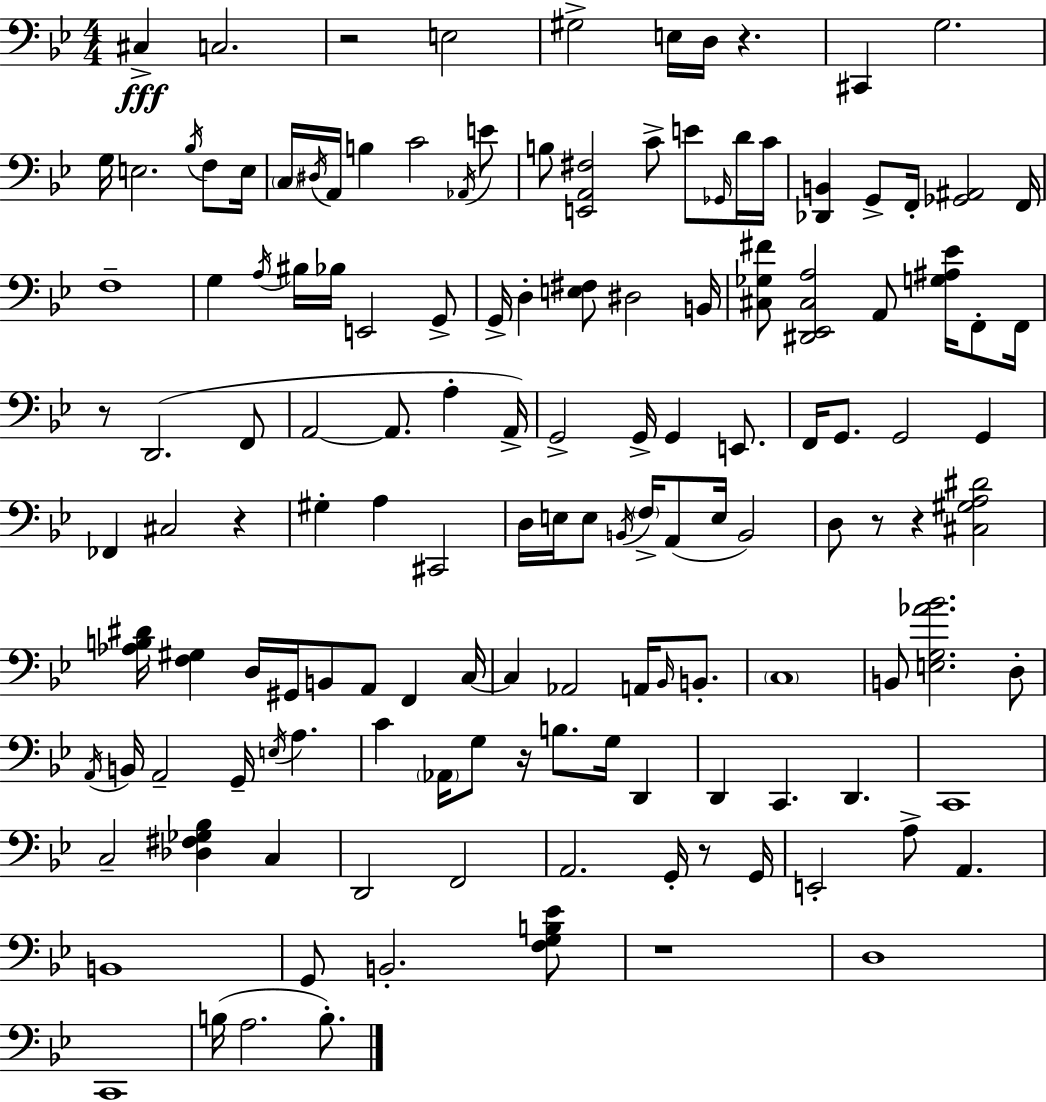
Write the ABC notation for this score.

X:1
T:
M:4/4
L:1/8
K:Gm clef=bass
!fff!!accent!^C,2 =C,6 | z4 =E,4 | !accent!^G,4 =E,/2 D,/2 z3 | ^C,,2 G,6 |
G,/2 =E,6 {/B,/2} F, =E,/2 | C,/2 {/^D,/2} A,,/2 =B,2 C4 {/_A,,/2} =E | =B, [=E,,A,,^F,]4 !accent!C =E {_G,,/2} D/2 C/2 | [_D,,=B,,]2 !accent!G,, .F,,/2 [_G,,^A,,]4 F,,/2 |
!tenuto!F,8 | G,2 {/A,/2} ^B,/2 _B,/2 =E,,4 !accent!G,, | !accent!G,,/2 .D,2 [=E,^F,] ^D,4 =B,,/2 | [^C,_G,^F] [^D,,E,,^C,A,]4 A,, [=G,^A,E]/2 .=F,, =F,,/2 |
z (D,,6 F,, | A,,4- A,,3/2 .A,2 !accent!A,,/2) | !accent!G,,4 !accent!G,,/2 G,,2 =E,,3/2 | F,,/2 G,,3/2 G,,4 G,,2 |
_F,,2 ^C,4 z2 | .^G,2 A,2 ^C,,4 | D,/2 =E,/2 =E, {/=B,,/2} !accent!F,/2 (A,, =E,/2 =B,,4) | D, z z2 [^C,^G,A,^D]4 |
[_A,=B,^D]/2 [F,^G,]2 =D,/2 ^G,,/2 =B,, =A,, F,,2 C,/2- | C,2 _A,,4 =A,,/2 {B,,/2} .=B,,3/2 | C,8 | =B,, [=E,G,_A_B]6 .D, |
{/A,,/2} =B,,/2 !tenuto!A,,4 !tenuto!G,,/2 {/=E,/2} A,3 | C2 _A,,/2 G, z/2 =B,3/2 G,/2 D,,2 | D,,2 C,,3 D,,3 | C,,8 |
!tenuto!C,4 [_D,^F,_G,B,]2 C,2 | D,,4 F,,4 | A,,6 .G,,/2 z G,,/2 | .=E,,4 !accent!A, A,,3 |
=B,,8 | G,, .=B,,6 [F,G,=B,E] | z8 | D,8 |
C,,8 | (=B,/2 A,6 .=B,3/2) |]